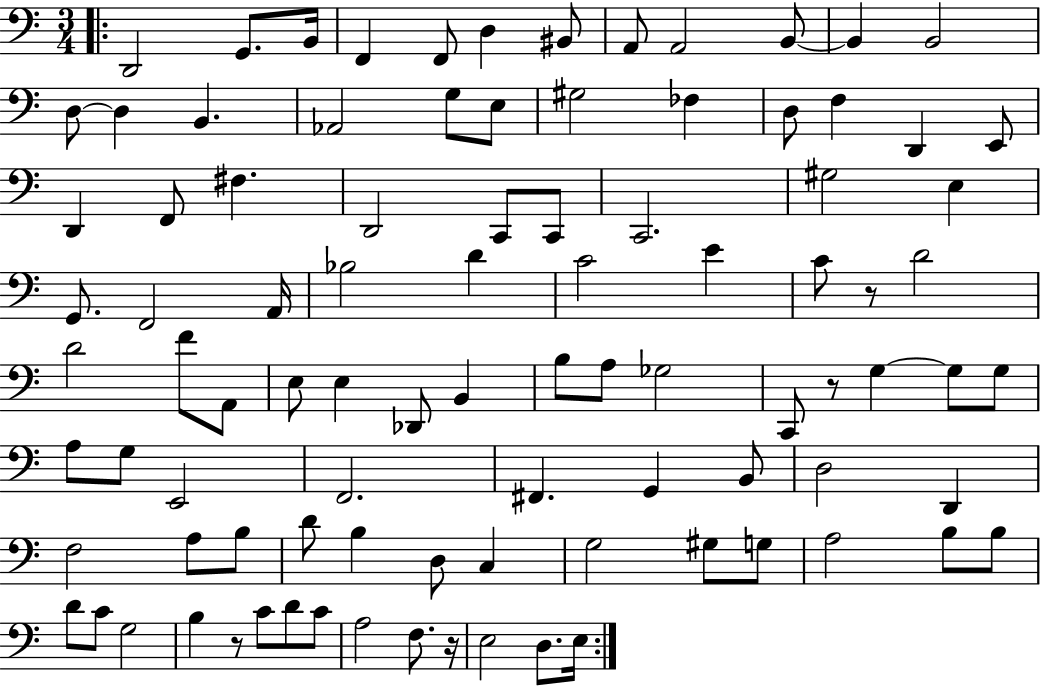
D2/h G2/e. B2/s F2/q F2/e D3/q B#2/e A2/e A2/h B2/e B2/q B2/h D3/e D3/q B2/q. Ab2/h G3/e E3/e G#3/h Fb3/q D3/e F3/q D2/q E2/e D2/q F2/e F#3/q. D2/h C2/e C2/e C2/h. G#3/h E3/q G2/e. F2/h A2/s Bb3/h D4/q C4/h E4/q C4/e R/e D4/h D4/h F4/e A2/e E3/e E3/q Db2/e B2/q B3/e A3/e Gb3/h C2/e R/e G3/q G3/e G3/e A3/e G3/e E2/h F2/h. F#2/q. G2/q B2/e D3/h D2/q F3/h A3/e B3/e D4/e B3/q D3/e C3/q G3/h G#3/e G3/e A3/h B3/e B3/e D4/e C4/e G3/h B3/q R/e C4/e D4/e C4/e A3/h F3/e. R/s E3/h D3/e. E3/s